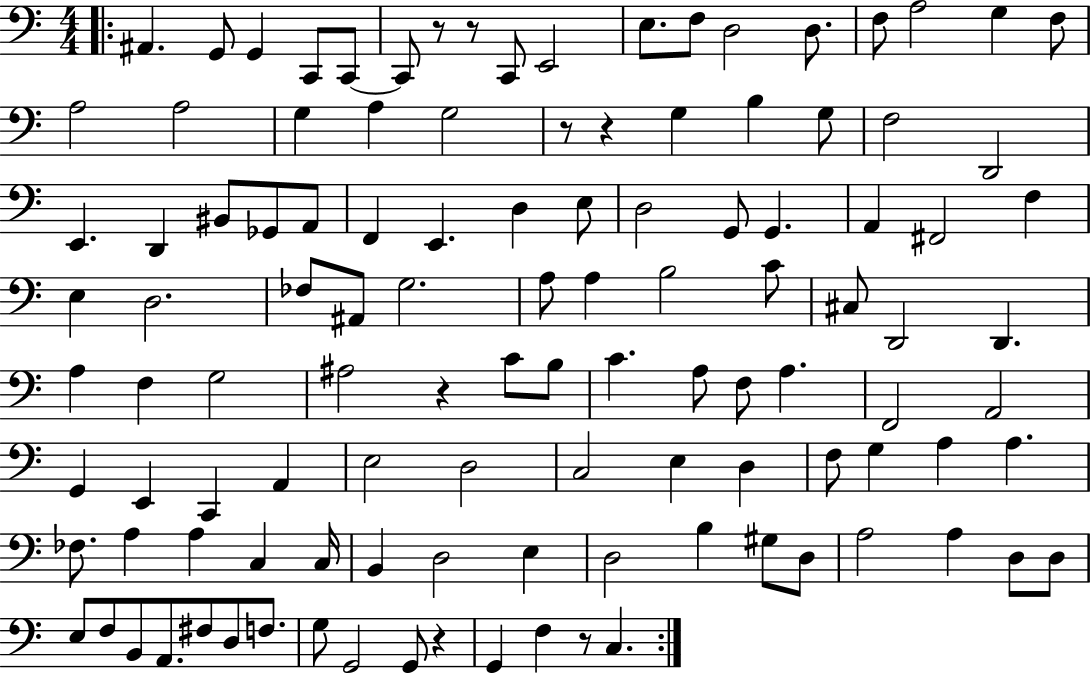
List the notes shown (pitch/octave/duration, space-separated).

A#2/q. G2/e G2/q C2/e C2/e C2/e R/e R/e C2/e E2/h E3/e. F3/e D3/h D3/e. F3/e A3/h G3/q F3/e A3/h A3/h G3/q A3/q G3/h R/e R/q G3/q B3/q G3/e F3/h D2/h E2/q. D2/q B#2/e Gb2/e A2/e F2/q E2/q. D3/q E3/e D3/h G2/e G2/q. A2/q F#2/h F3/q E3/q D3/h. Fb3/e A#2/e G3/h. A3/e A3/q B3/h C4/e C#3/e D2/h D2/q. A3/q F3/q G3/h A#3/h R/q C4/e B3/e C4/q. A3/e F3/e A3/q. F2/h A2/h G2/q E2/q C2/q A2/q E3/h D3/h C3/h E3/q D3/q F3/e G3/q A3/q A3/q. Fb3/e. A3/q A3/q C3/q C3/s B2/q D3/h E3/q D3/h B3/q G#3/e D3/e A3/h A3/q D3/e D3/e E3/e F3/e B2/e A2/e. F#3/e D3/e F3/e. G3/e G2/h G2/e R/q G2/q F3/q R/e C3/q.